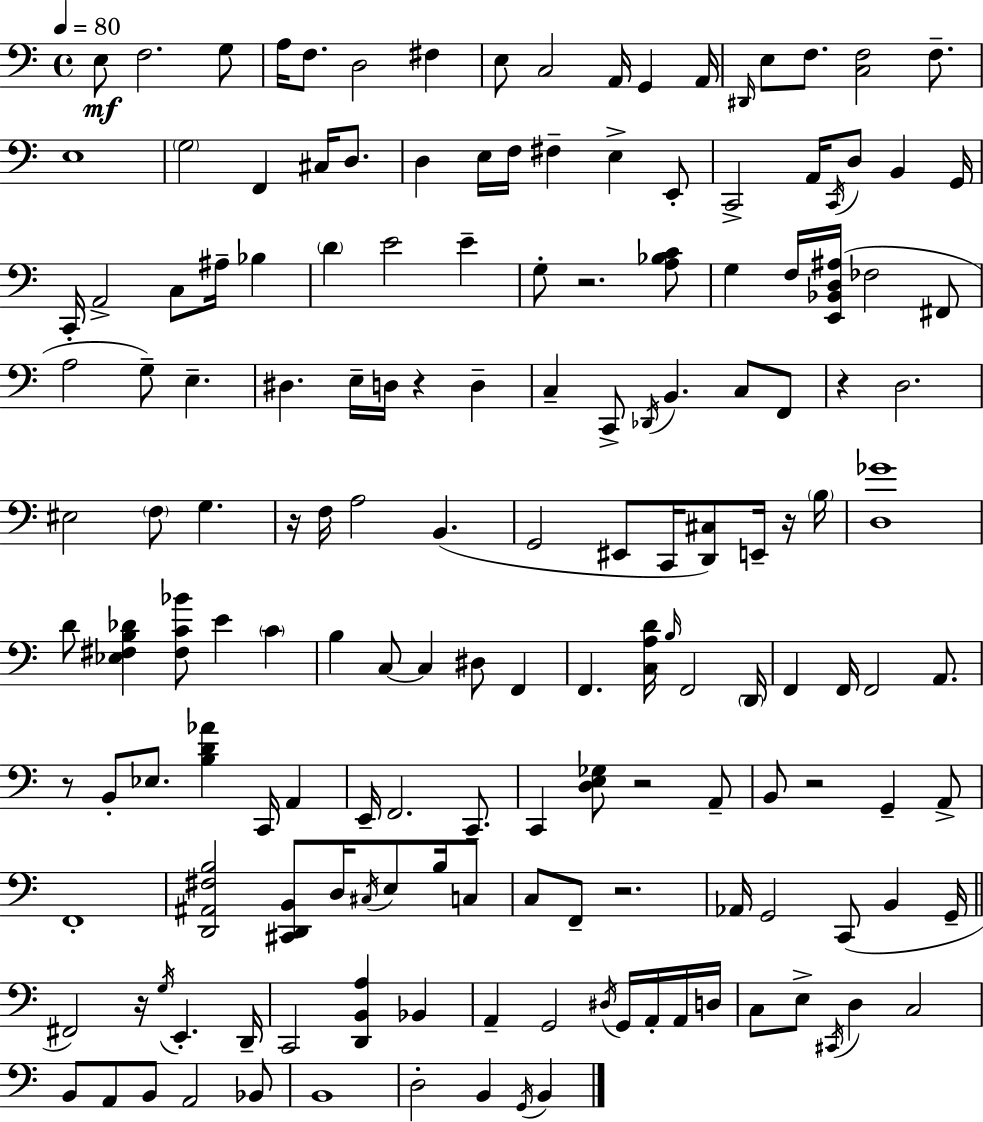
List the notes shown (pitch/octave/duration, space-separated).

E3/e F3/h. G3/e A3/s F3/e. D3/h F#3/q E3/e C3/h A2/s G2/q A2/s {D#2/s} E3/e F3/e. [C3,F3]/h F3/e. E3/w G3/h F2/q C#3/s D3/e. D3/q E3/s F3/s F#3/q E3/q E2/e C2/h A2/s {C2/s} D3/e B2/q G2/s C2/s A2/h C3/e A#3/s Bb3/q D4/q E4/h E4/q G3/e R/h. [A3,Bb3,C4]/e G3/q F3/s [E2,Bb2,D3,A#3]/s Fb3/h F#2/e A3/h G3/e E3/q. D#3/q. E3/s D3/s R/q D3/q C3/q C2/e {Db2/s} B2/q. C3/e F2/e R/q D3/h. E#3/h F3/e G3/q. R/s F3/s A3/h B2/q. G2/h E#2/e C2/s [D2,C#3]/e E2/s R/s B3/s [D3,Gb4]/w D4/e [Eb3,F#3,B3,Db4]/q [F#3,C4,Bb4]/e E4/q C4/q B3/q C3/e C3/q D#3/e F2/q F2/q. [C3,A3,D4]/s {B3/s} F2/h D2/s F2/q F2/s F2/h A2/e. R/e B2/e Eb3/e. [B3,D4,Ab4]/q C2/s A2/q E2/s F2/h. C2/e. C2/q [D3,E3,Gb3]/e R/h A2/e B2/e R/h G2/q A2/e F2/w [D2,A#2,F#3,B3]/h [C#2,D2,B2]/e D3/s {C#3/s} E3/e B3/s C3/e C3/e F2/e R/h. Ab2/s G2/h C2/e B2/q G2/s F#2/h R/s {G3/s} E2/q. D2/s C2/h [D2,B2,A3]/q Bb2/q A2/q G2/h {D#3/s} G2/s A2/s A2/s D3/s C3/e E3/e {C#2/s} D3/q C3/h B2/e A2/e B2/e A2/h Bb2/e B2/w D3/h B2/q {G2/s} B2/q